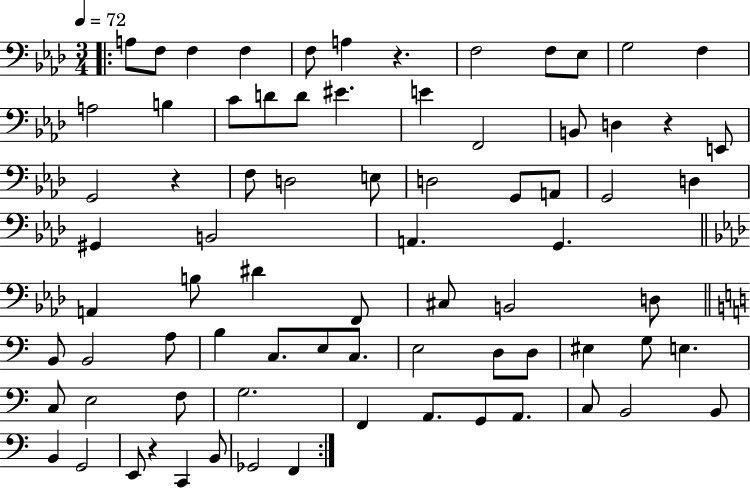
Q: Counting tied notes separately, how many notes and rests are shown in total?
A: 77